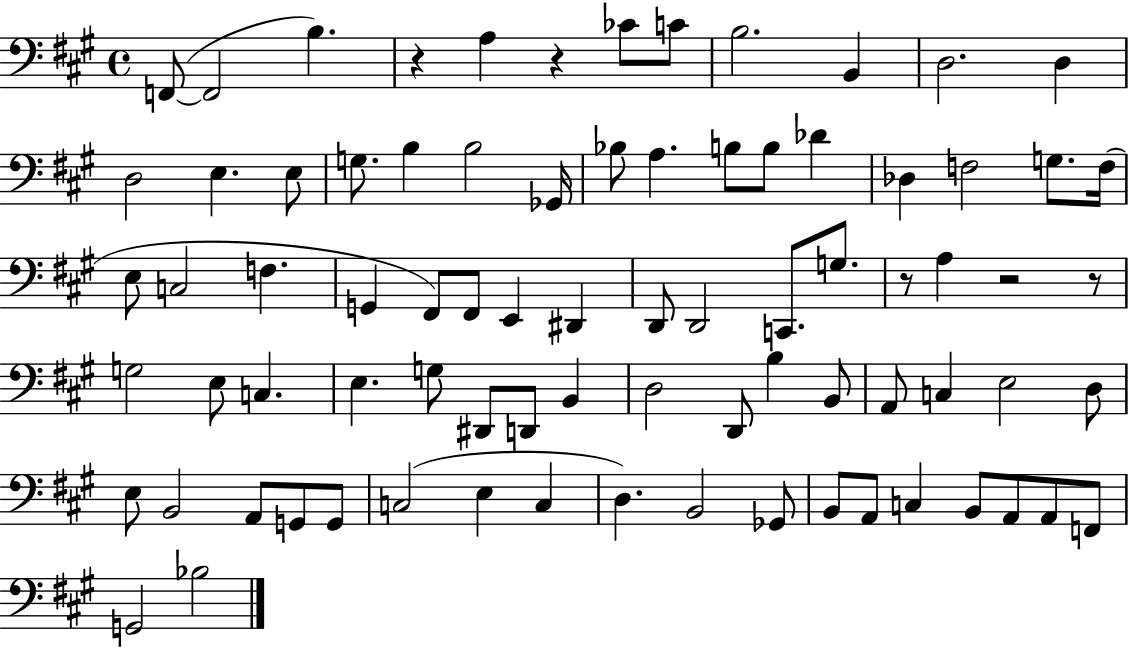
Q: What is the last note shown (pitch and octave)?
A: Bb3